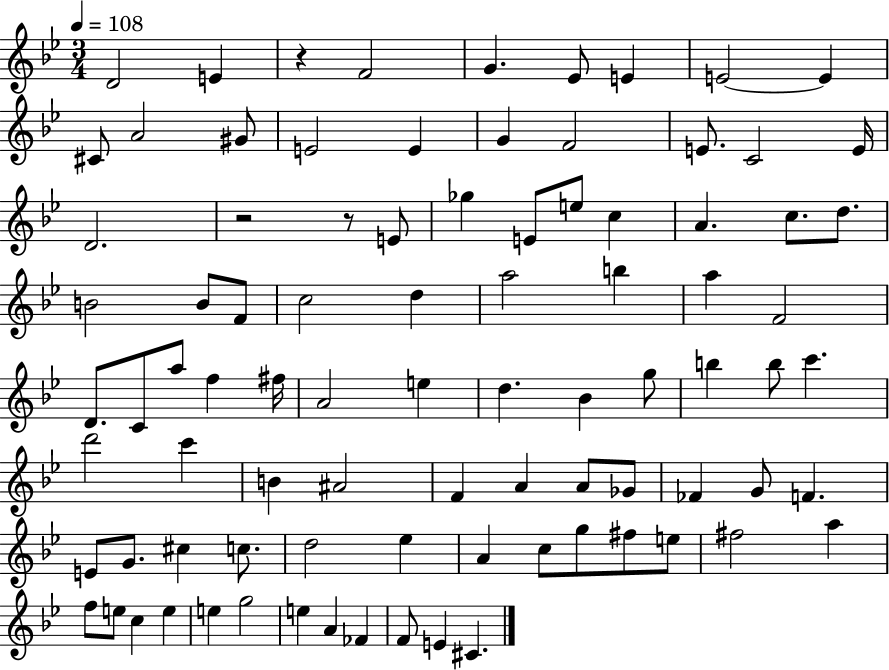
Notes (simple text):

D4/h E4/q R/q F4/h G4/q. Eb4/e E4/q E4/h E4/q C#4/e A4/h G#4/e E4/h E4/q G4/q F4/h E4/e. C4/h E4/s D4/h. R/h R/e E4/e Gb5/q E4/e E5/e C5/q A4/q. C5/e. D5/e. B4/h B4/e F4/e C5/h D5/q A5/h B5/q A5/q F4/h D4/e. C4/e A5/e F5/q F#5/s A4/h E5/q D5/q. Bb4/q G5/e B5/q B5/e C6/q. D6/h C6/q B4/q A#4/h F4/q A4/q A4/e Gb4/e Fb4/q G4/e F4/q. E4/e G4/e. C#5/q C5/e. D5/h Eb5/q A4/q C5/e G5/e F#5/e E5/e F#5/h A5/q F5/e E5/e C5/q E5/q E5/q G5/h E5/q A4/q Fb4/q F4/e E4/q C#4/q.